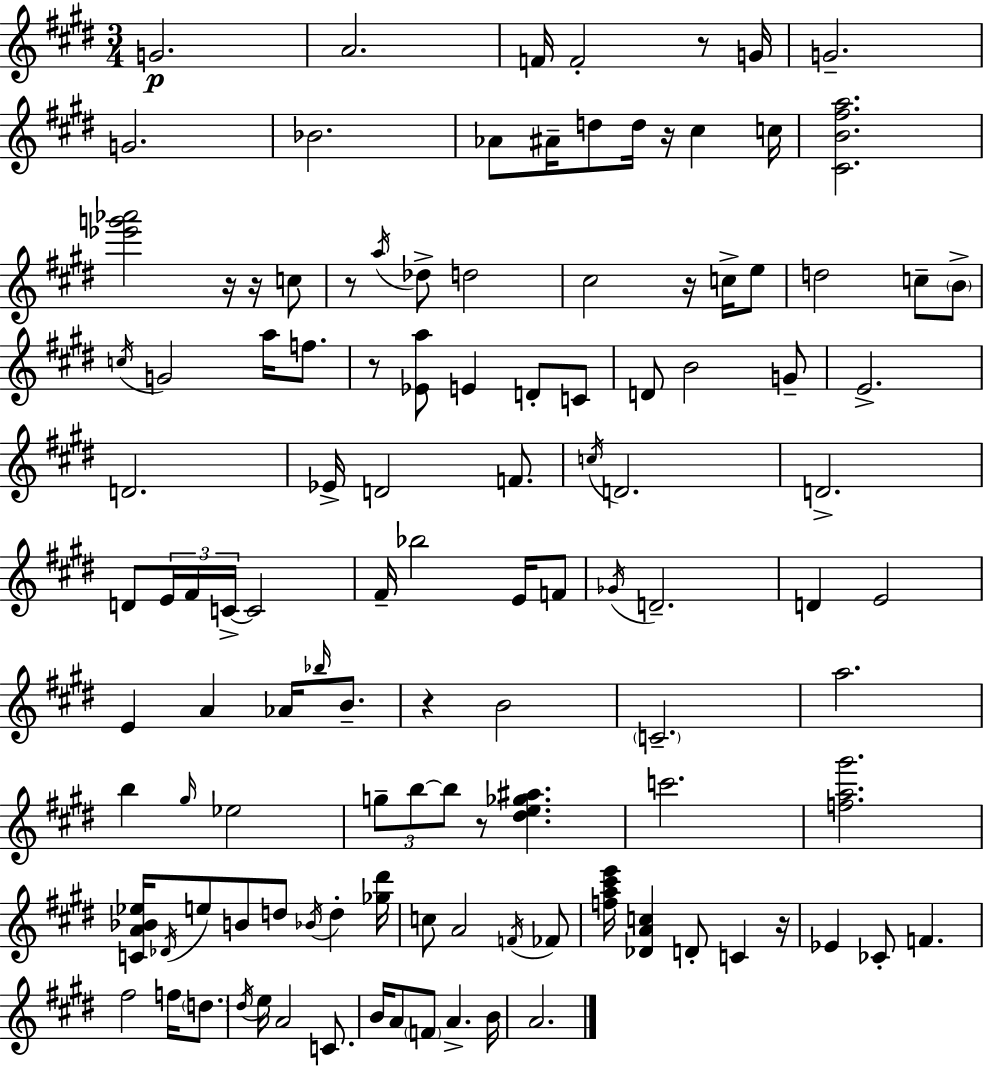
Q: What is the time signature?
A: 3/4